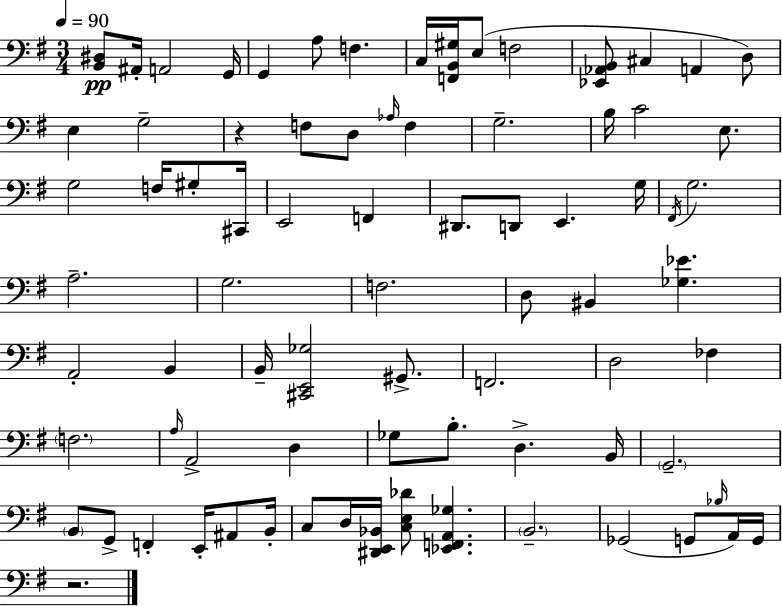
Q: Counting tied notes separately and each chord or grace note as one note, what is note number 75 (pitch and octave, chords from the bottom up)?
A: Bb3